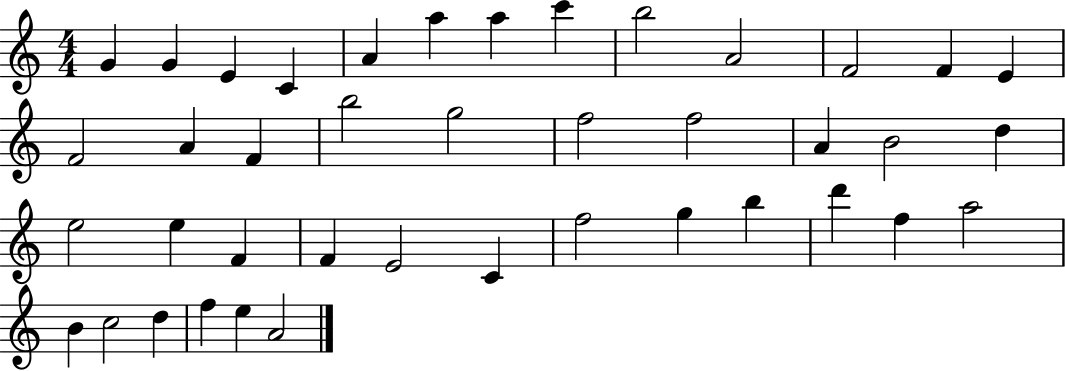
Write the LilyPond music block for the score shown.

{
  \clef treble
  \numericTimeSignature
  \time 4/4
  \key c \major
  g'4 g'4 e'4 c'4 | a'4 a''4 a''4 c'''4 | b''2 a'2 | f'2 f'4 e'4 | \break f'2 a'4 f'4 | b''2 g''2 | f''2 f''2 | a'4 b'2 d''4 | \break e''2 e''4 f'4 | f'4 e'2 c'4 | f''2 g''4 b''4 | d'''4 f''4 a''2 | \break b'4 c''2 d''4 | f''4 e''4 a'2 | \bar "|."
}